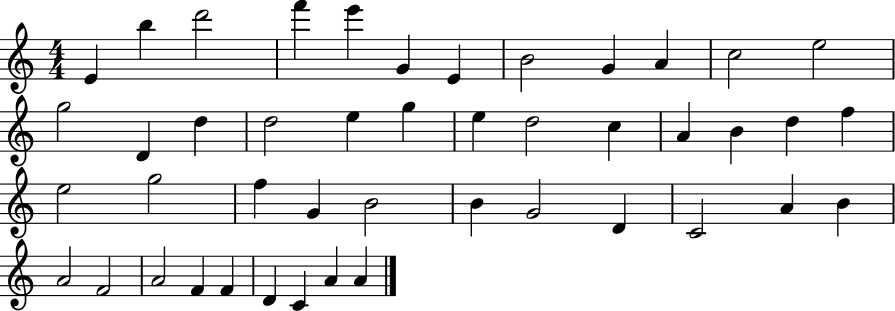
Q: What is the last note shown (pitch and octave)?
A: A4